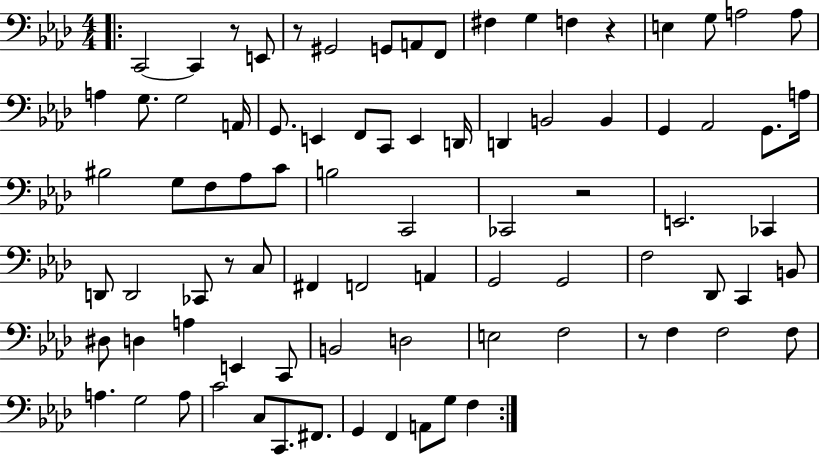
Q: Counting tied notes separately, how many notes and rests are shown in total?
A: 84